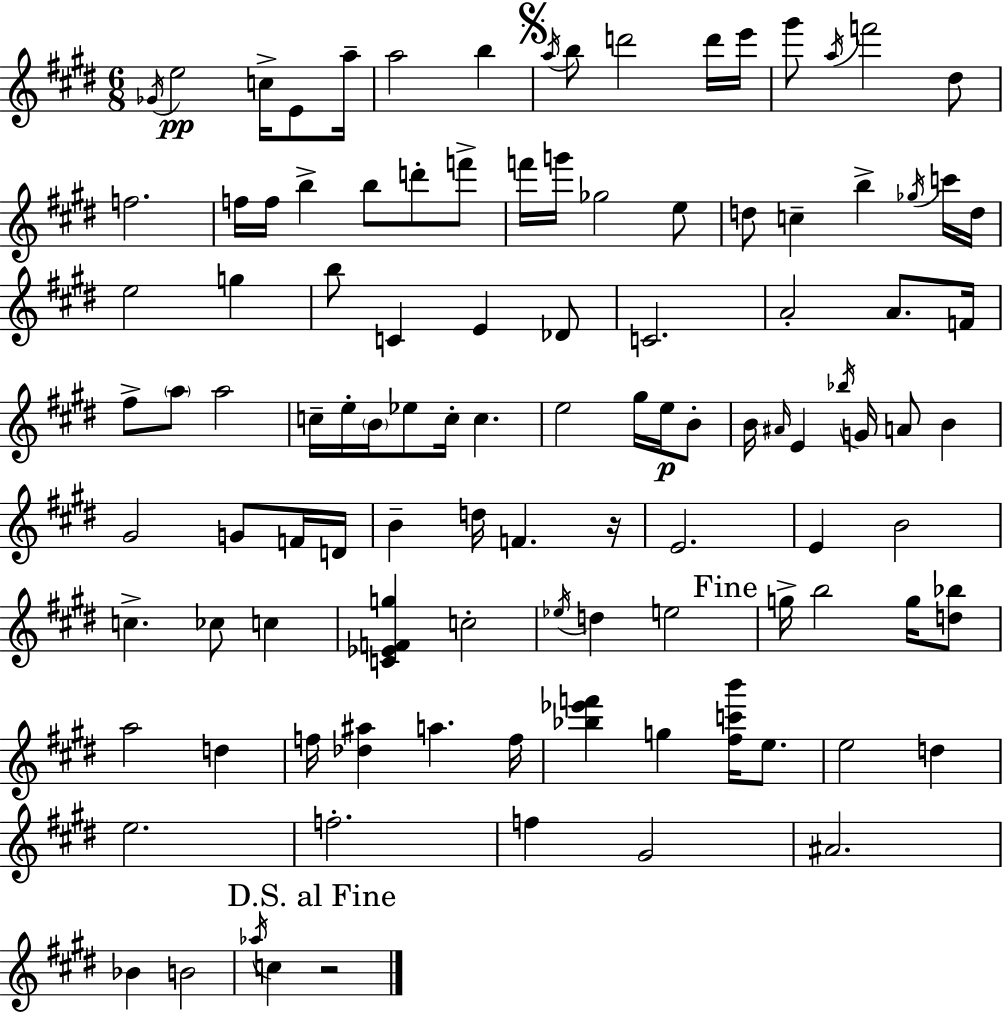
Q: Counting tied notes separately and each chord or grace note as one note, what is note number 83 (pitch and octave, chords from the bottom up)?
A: B5